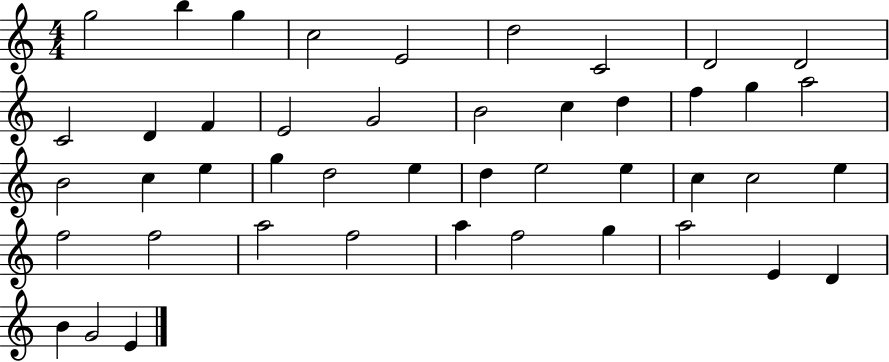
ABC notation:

X:1
T:
M:4/4
L:1/8
K:C
g4 b2 g2 | c4 E4 | d4 C4 | D4 D4 |
C4 D2 F2 | E4 G4 | B4 c2 d2 | f2 g2 a4 |
B4 c2 e2 | g2 d4 e2 | d2 e4 e2 | c2 c4 e2 |
f4 f4 | a4 f4 | a2 f4 g2 | a4 E2 D2 |
B2 G4 E2 |]